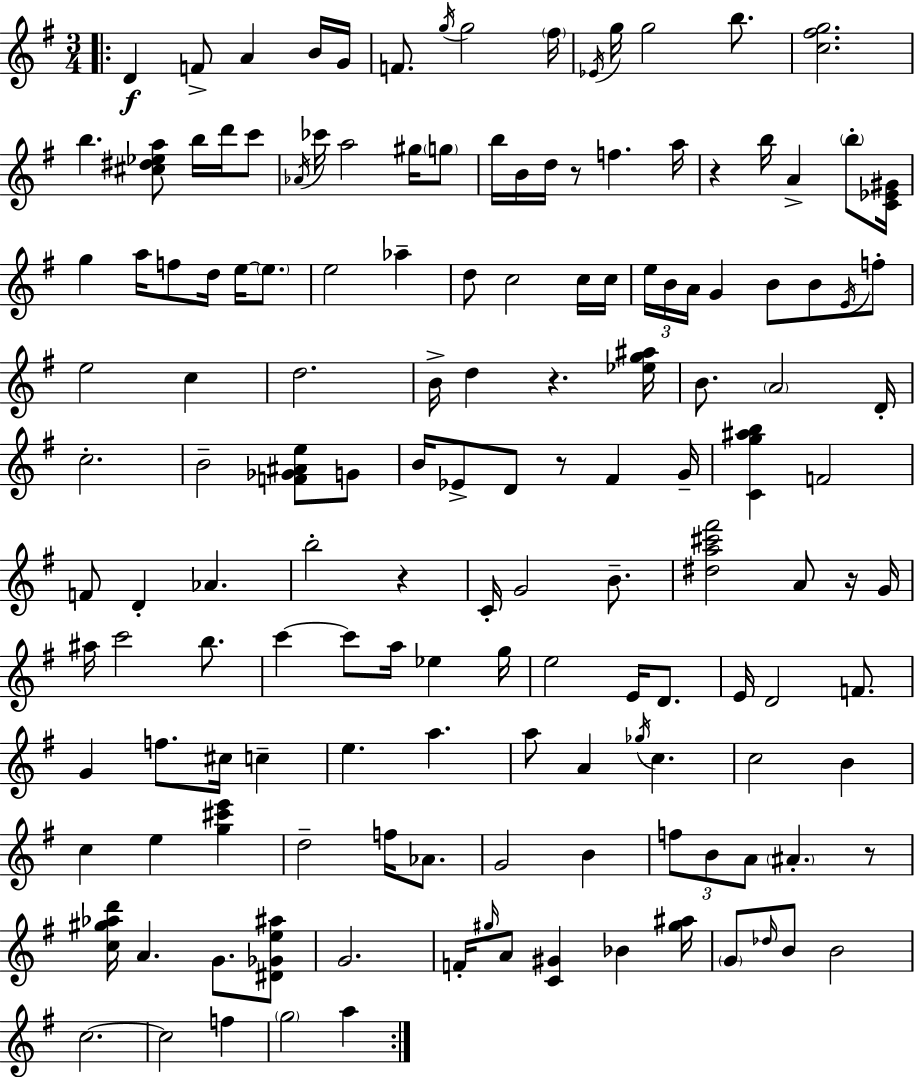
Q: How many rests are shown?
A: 7